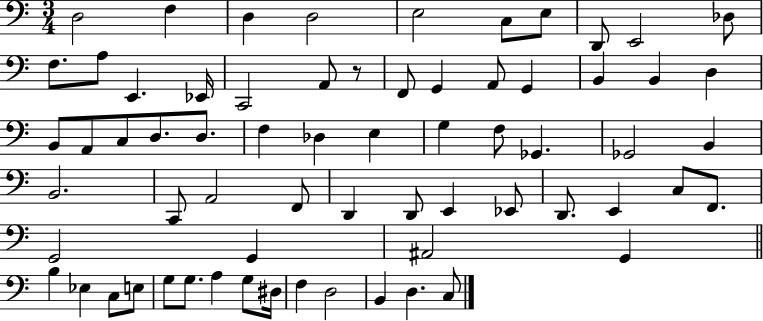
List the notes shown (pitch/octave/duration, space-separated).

D3/h F3/q D3/q D3/h E3/h C3/e E3/e D2/e E2/h Db3/e F3/e. A3/e E2/q. Eb2/s C2/h A2/e R/e F2/e G2/q A2/e G2/q B2/q B2/q D3/q B2/e A2/e C3/e D3/e. D3/e. F3/q Db3/q E3/q G3/q F3/e Gb2/q. Gb2/h B2/q B2/h. C2/e A2/h F2/e D2/q D2/e E2/q Eb2/e D2/e. E2/q C3/e F2/e. G2/h G2/q A#2/h G2/q B3/q Eb3/q C3/e E3/e G3/e G3/e. A3/q G3/e D#3/s F3/q D3/h B2/q D3/q. C3/e